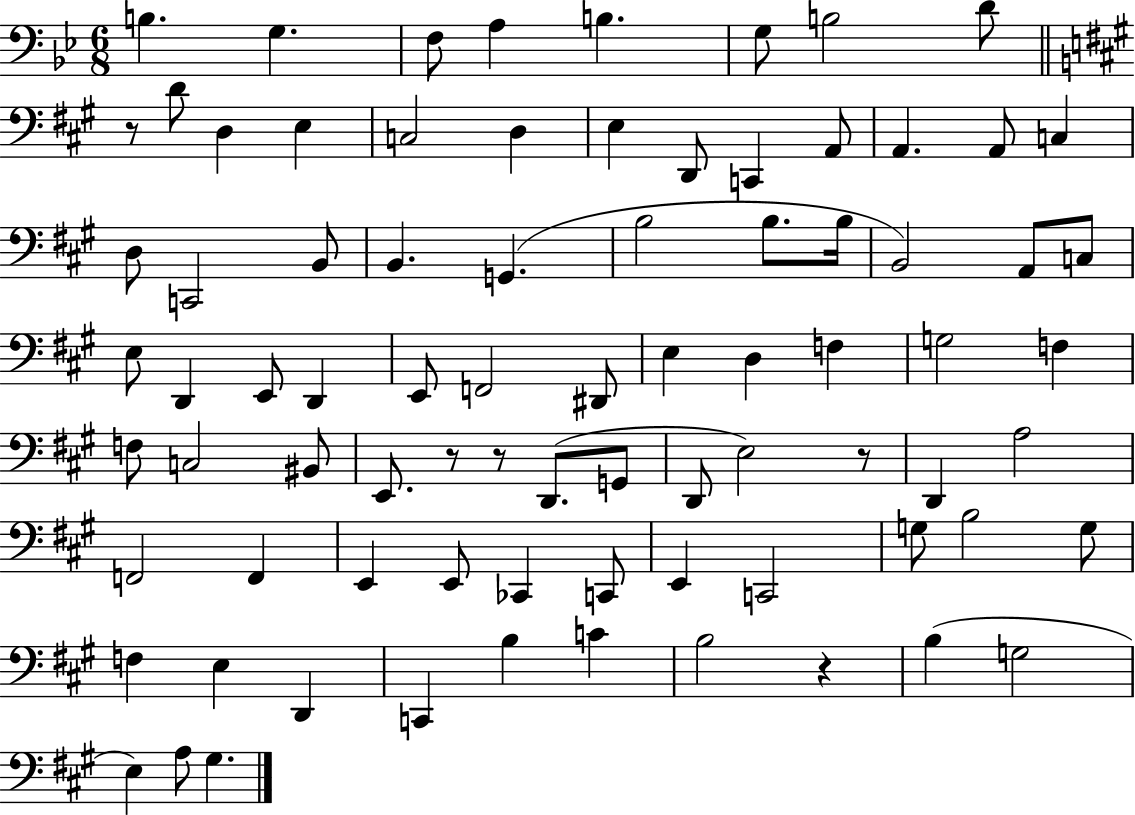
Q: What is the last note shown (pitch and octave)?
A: G#3